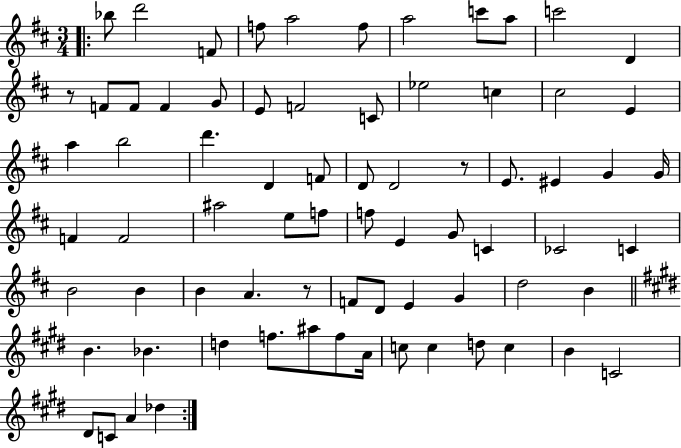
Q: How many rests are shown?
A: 3